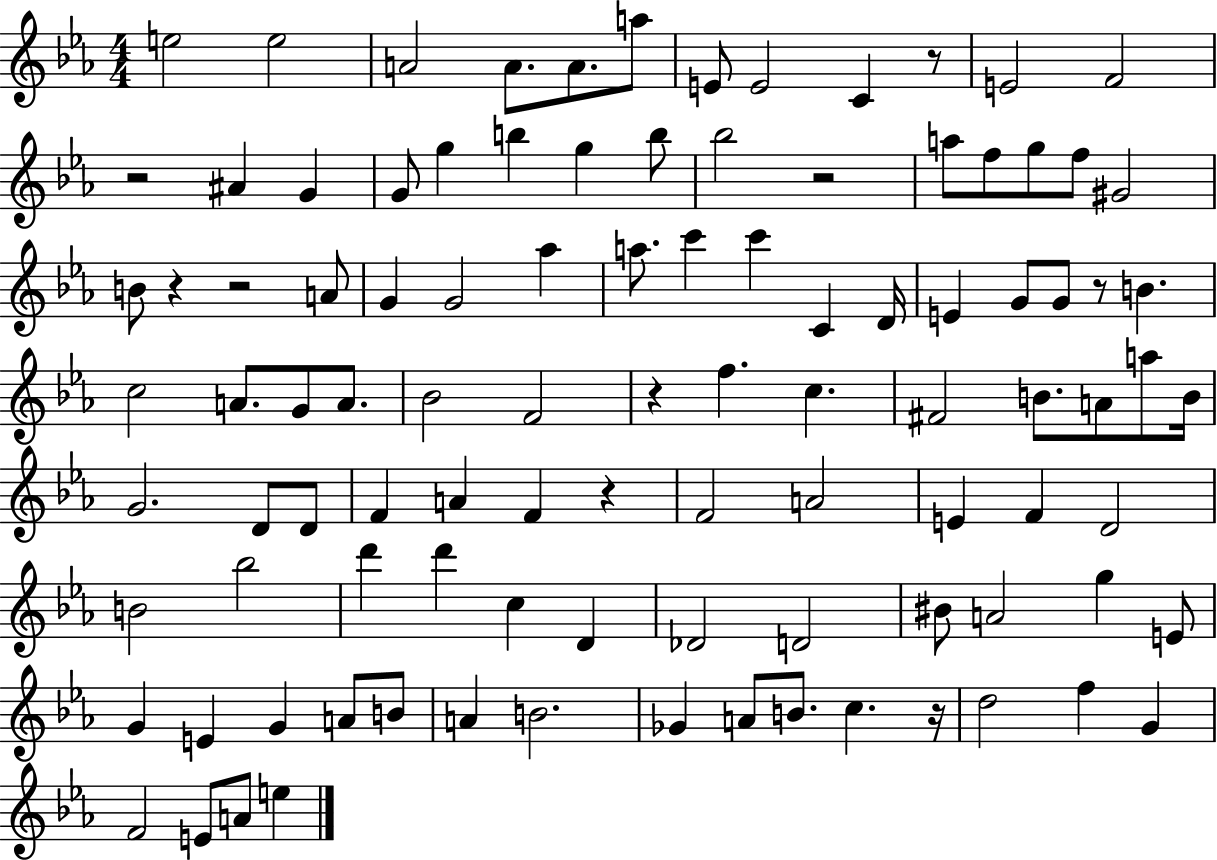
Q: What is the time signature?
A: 4/4